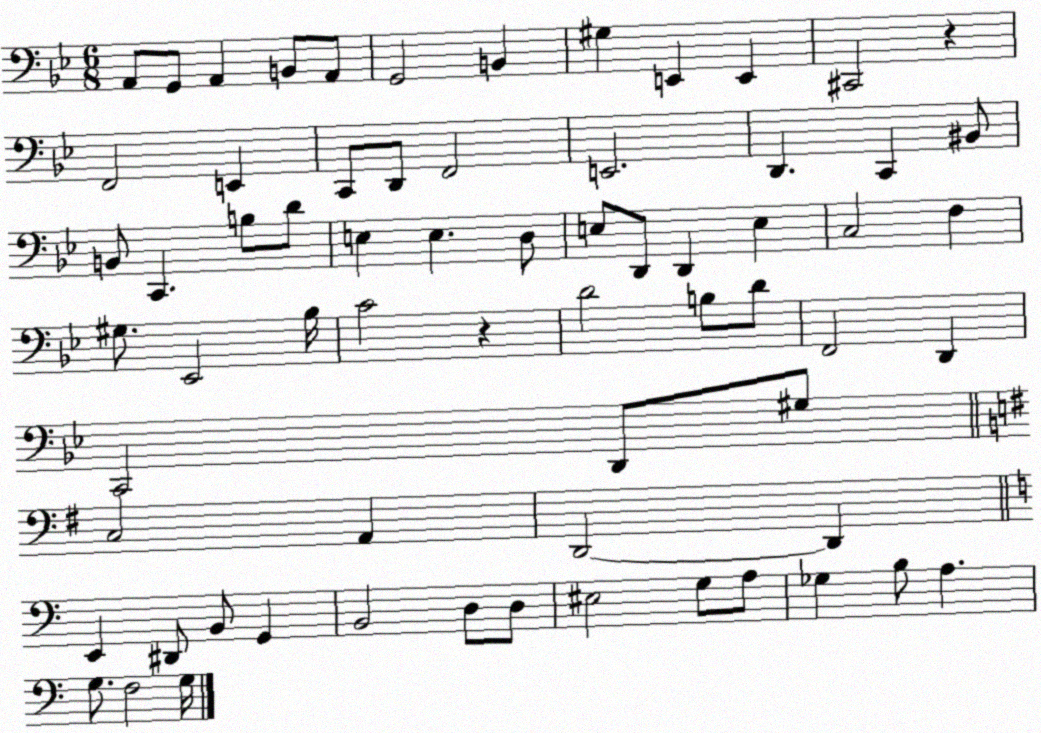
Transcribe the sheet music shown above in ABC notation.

X:1
T:
M:6/8
L:1/8
K:Bb clef=bass
A,, G,, A,,2 =B,, A,, | G,,4 =B,,2 | ^G,2 =E,,2 =E,,2 | ^C,,4 z2 |
F,,4 =E,,2 | C,, D,, F,,4 | =E,,6 | D,,3 C,,2 ^B,, |
=B,, C,,3 =B, D | =E,2 =E,3 D, | =E, D,, D,,2 =E,2 | C,4 F,2 |
^G,3/2 E,,4 B,/2 | C4 z2 | D4 =B, D | F,,4 D,,2 |
C,,4 D,, ^G, ||
K:G clef=bass
C,4 A,,2 | D,,4- D,,2 ||
K:C clef=bass
E,,2 ^D,, B,, G,,2 | B,,4 D, D, | ^E,4 G, A, | _G,2 B, A,3 |
G,3/2 F,4 G,/2 |]